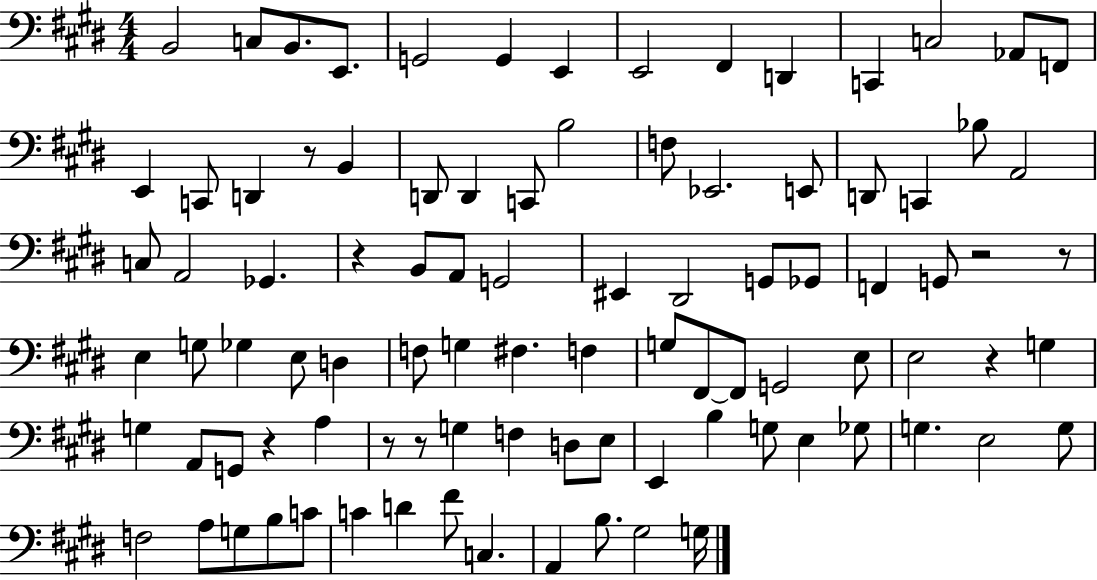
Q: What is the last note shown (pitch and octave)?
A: G3